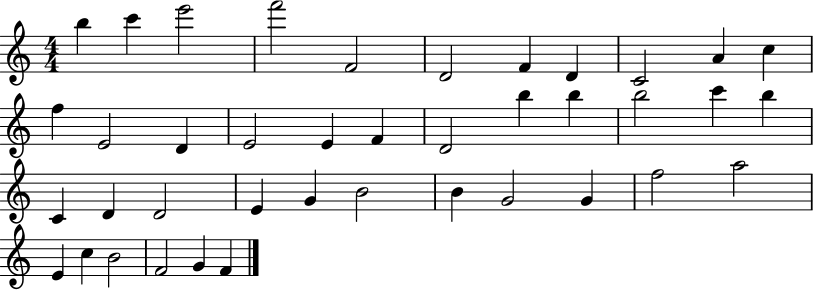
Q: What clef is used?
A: treble